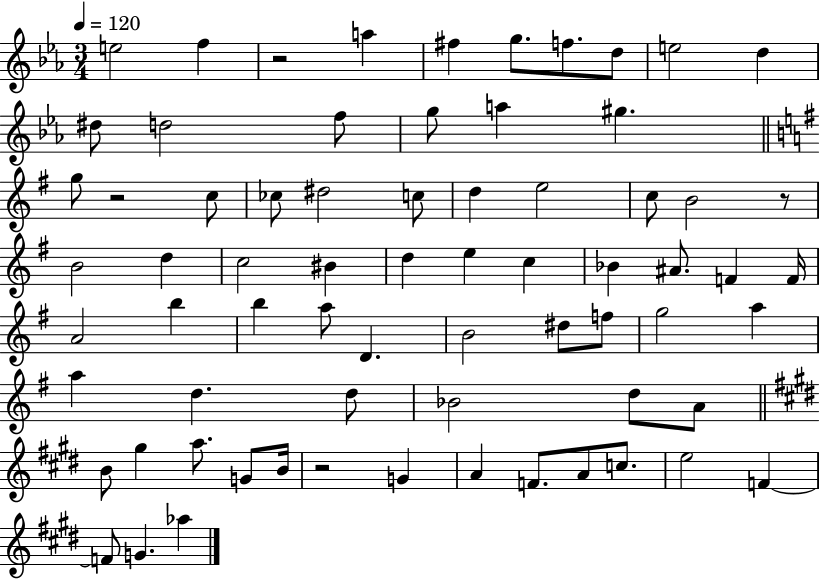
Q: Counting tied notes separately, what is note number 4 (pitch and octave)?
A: F#5